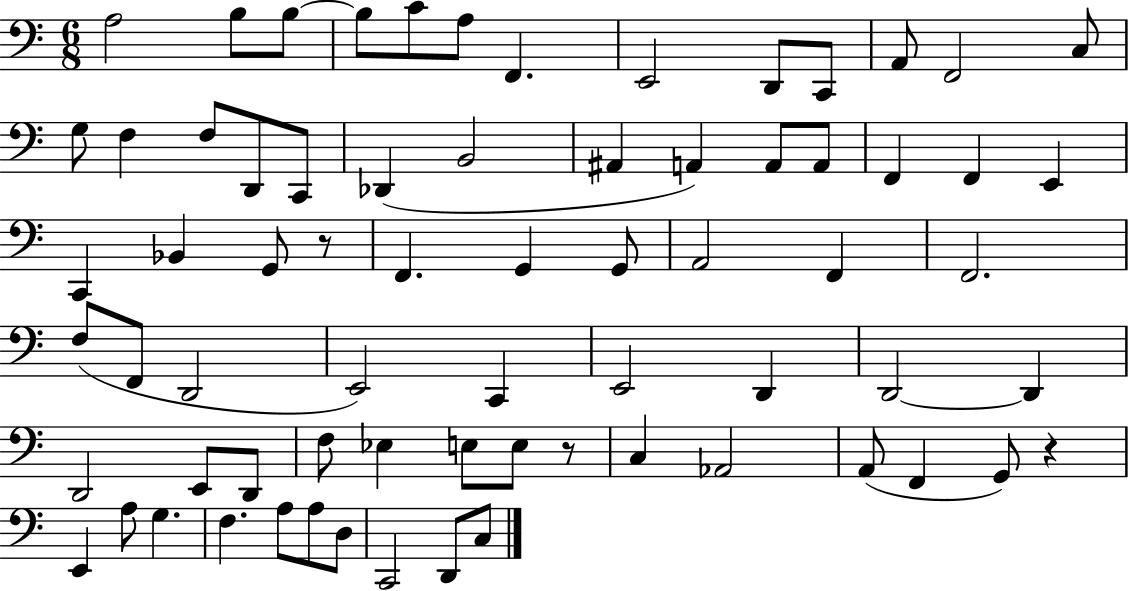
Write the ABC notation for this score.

X:1
T:
M:6/8
L:1/8
K:C clef=bass
A,4 B, B,- | B, C A, F,,3 | E,,4 D,, C,, | A,, F,,4 C, |
G, F,2 F, D,, C,, | (_D,,2 B,,4 | ^A,,2 =A,,2) =A,, =A,, | F,,2 F,,2 E,,2 |
C,,2 _B,,2 G,, z | F,,3 G,,2 G,, | A,,4 F,,2 | F,,6 |
(F, F,, D,,4 | E,,4) C,,2 | E,,4 D,,2 | D,,4- D,,2 |
D,,4 E,, D,, | F, _E,2 =E, =E, z | C,2 _A,,4 | (A,, F,,2 G,,) z2 |
E,,2 A, G,3 | F,3 A, A, D, | C,,4 D,, C, |]